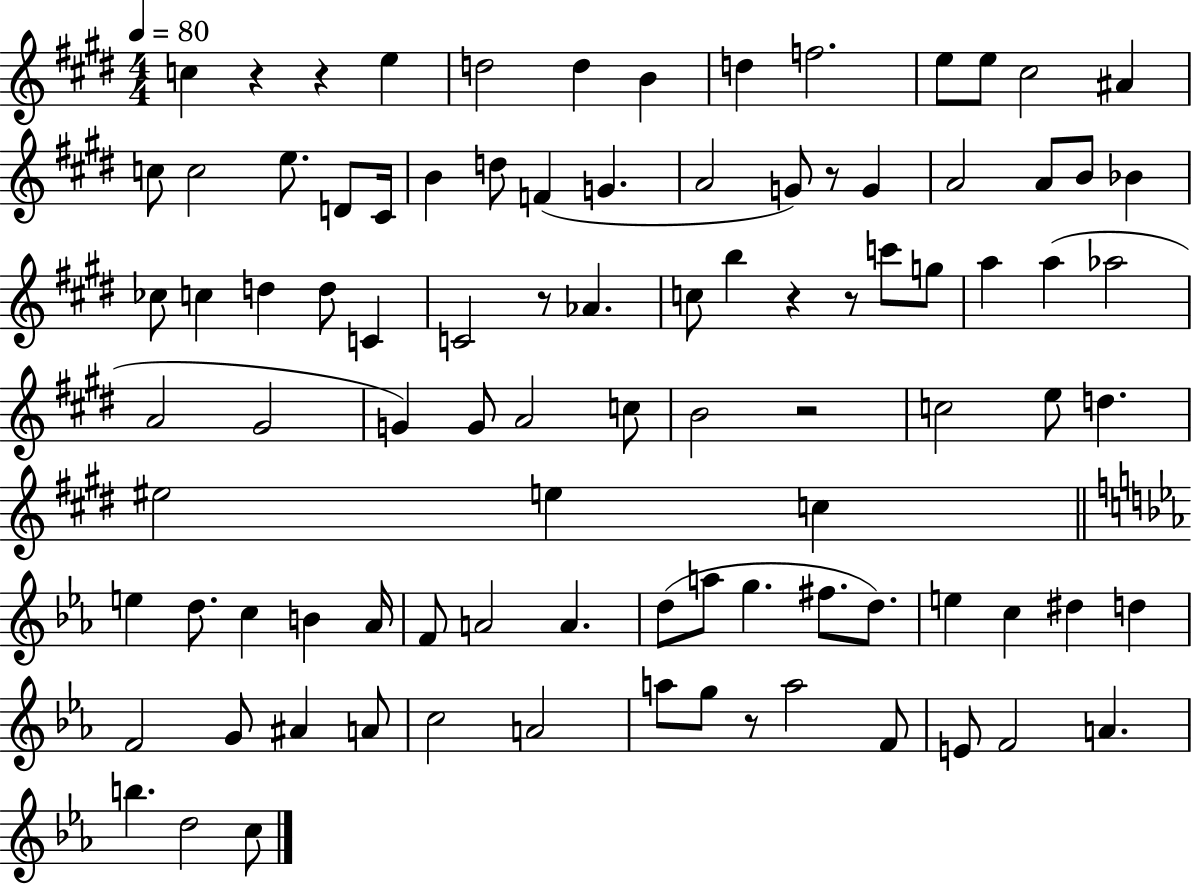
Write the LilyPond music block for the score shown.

{
  \clef treble
  \numericTimeSignature
  \time 4/4
  \key e \major
  \tempo 4 = 80
  c''4 r4 r4 e''4 | d''2 d''4 b'4 | d''4 f''2. | e''8 e''8 cis''2 ais'4 | \break c''8 c''2 e''8. d'8 cis'16 | b'4 d''8 f'4( g'4. | a'2 g'8) r8 g'4 | a'2 a'8 b'8 bes'4 | \break ces''8 c''4 d''4 d''8 c'4 | c'2 r8 aes'4. | c''8 b''4 r4 r8 c'''8 g''8 | a''4 a''4( aes''2 | \break a'2 gis'2 | g'4) g'8 a'2 c''8 | b'2 r2 | c''2 e''8 d''4. | \break eis''2 e''4 c''4 | \bar "||" \break \key c \minor e''4 d''8. c''4 b'4 aes'16 | f'8 a'2 a'4. | d''8( a''8 g''4. fis''8. d''8.) | e''4 c''4 dis''4 d''4 | \break f'2 g'8 ais'4 a'8 | c''2 a'2 | a''8 g''8 r8 a''2 f'8 | e'8 f'2 a'4. | \break b''4. d''2 c''8 | \bar "|."
}